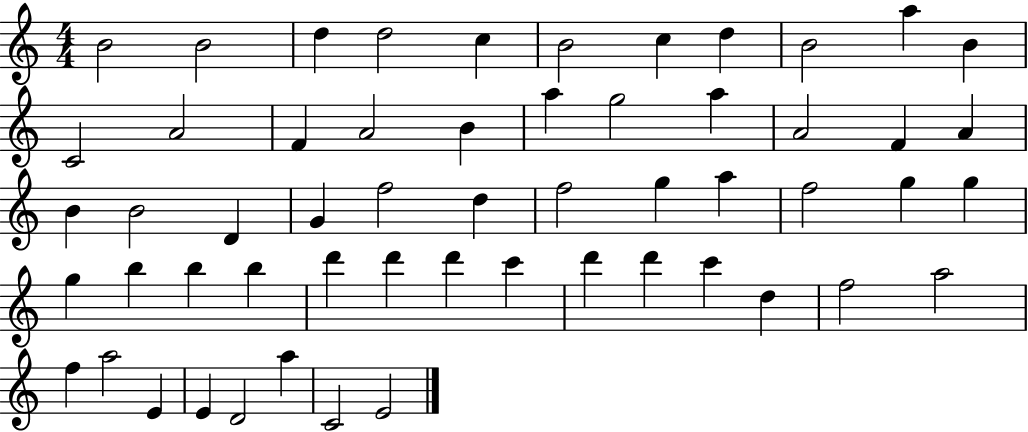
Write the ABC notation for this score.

X:1
T:
M:4/4
L:1/8
K:C
B4 B4 | d2 d4 c2 | B4 c2 d2 | B4 a2 B2 |
C4 A4 | F2 A4 B2 | a2 g4 a2 | A4 F2 A2 |
B2 B4 D2 | G2 f4 d2 | f4 g2 a2 | f4 g2 g2 |
g2 b2 b2 b2 | d'2 d'2 d'2 c'2 | d'2 d'2 c'2 d2 | f4 a4 |
f2 a4 E2 | E2 D4 a2 | C4 E4 |]